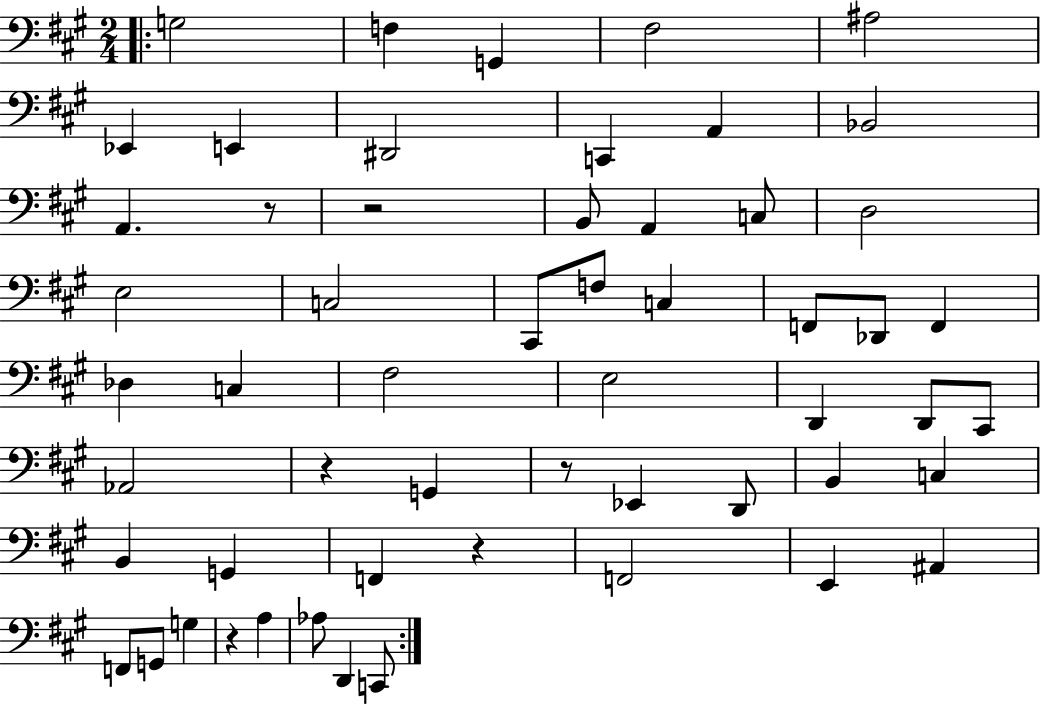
G3/h F3/q G2/q F#3/h A#3/h Eb2/q E2/q D#2/h C2/q A2/q Bb2/h A2/q. R/e R/h B2/e A2/q C3/e D3/h E3/h C3/h C#2/e F3/e C3/q F2/e Db2/e F2/q Db3/q C3/q F#3/h E3/h D2/q D2/e C#2/e Ab2/h R/q G2/q R/e Eb2/q D2/e B2/q C3/q B2/q G2/q F2/q R/q F2/h E2/q A#2/q F2/e G2/e G3/q R/q A3/q Ab3/e D2/q C2/e